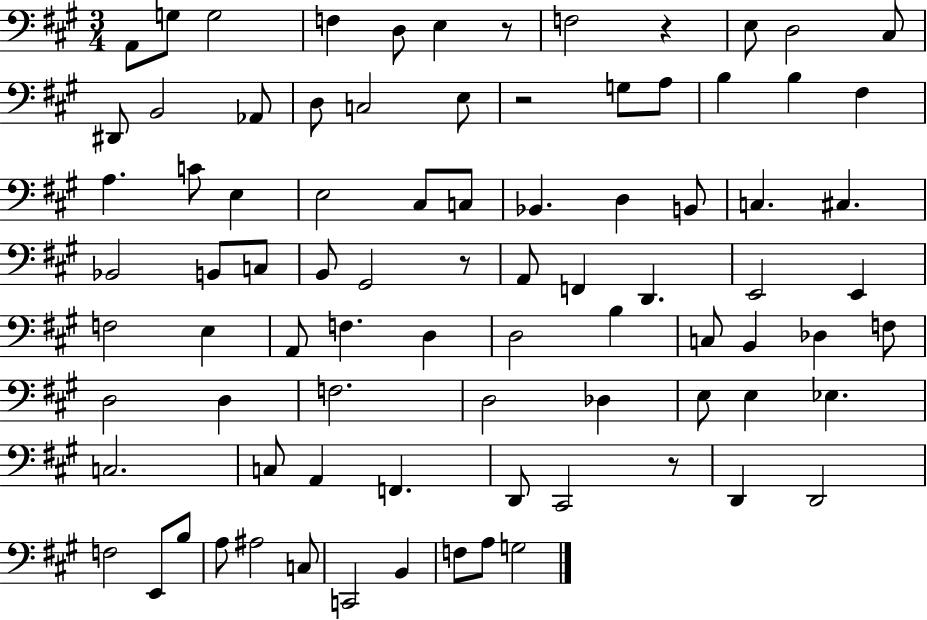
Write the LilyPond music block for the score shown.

{
  \clef bass
  \numericTimeSignature
  \time 3/4
  \key a \major
  a,8 g8 g2 | f4 d8 e4 r8 | f2 r4 | e8 d2 cis8 | \break dis,8 b,2 aes,8 | d8 c2 e8 | r2 g8 a8 | b4 b4 fis4 | \break a4. c'8 e4 | e2 cis8 c8 | bes,4. d4 b,8 | c4. cis4. | \break bes,2 b,8 c8 | b,8 gis,2 r8 | a,8 f,4 d,4. | e,2 e,4 | \break f2 e4 | a,8 f4. d4 | d2 b4 | c8 b,4 des4 f8 | \break d2 d4 | f2. | d2 des4 | e8 e4 ees4. | \break c2. | c8 a,4 f,4. | d,8 cis,2 r8 | d,4 d,2 | \break f2 e,8 b8 | a8 ais2 c8 | c,2 b,4 | f8 a8 g2 | \break \bar "|."
}